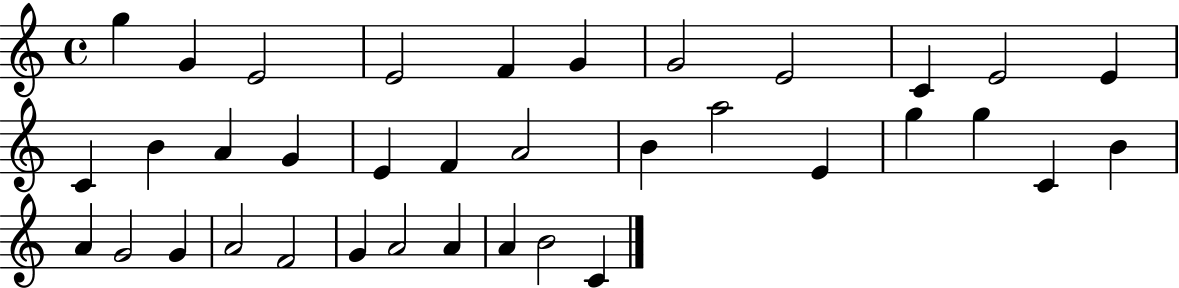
G5/q G4/q E4/h E4/h F4/q G4/q G4/h E4/h C4/q E4/h E4/q C4/q B4/q A4/q G4/q E4/q F4/q A4/h B4/q A5/h E4/q G5/q G5/q C4/q B4/q A4/q G4/h G4/q A4/h F4/h G4/q A4/h A4/q A4/q B4/h C4/q